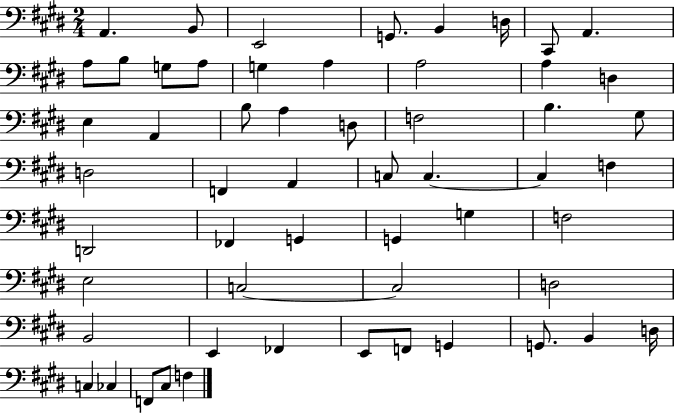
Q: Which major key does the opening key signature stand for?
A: E major